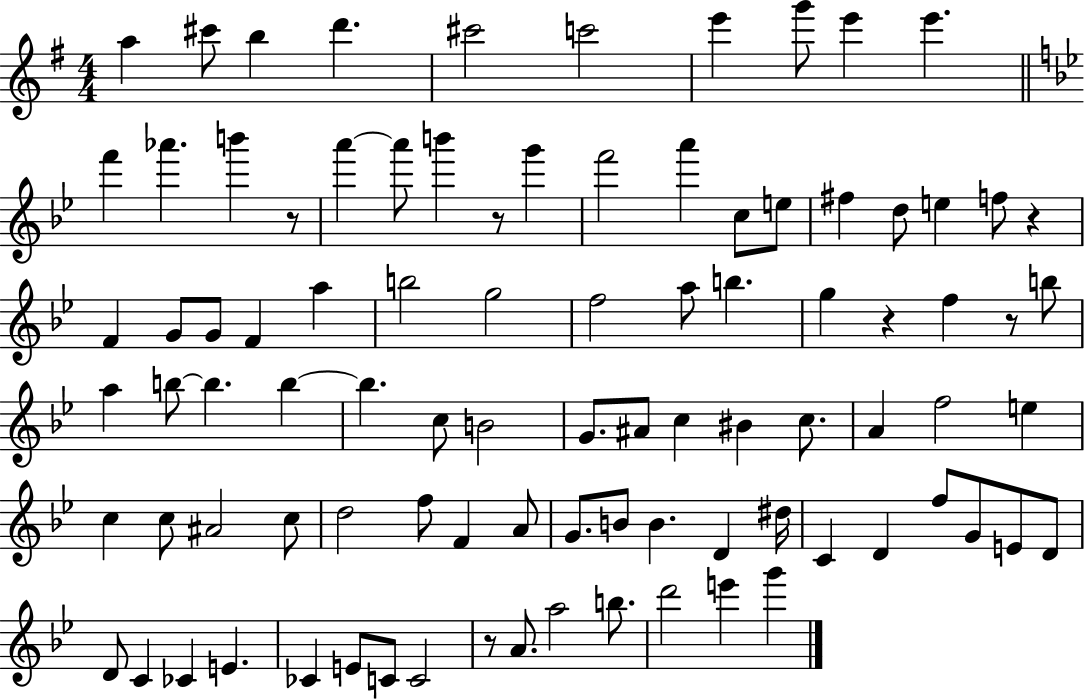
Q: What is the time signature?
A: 4/4